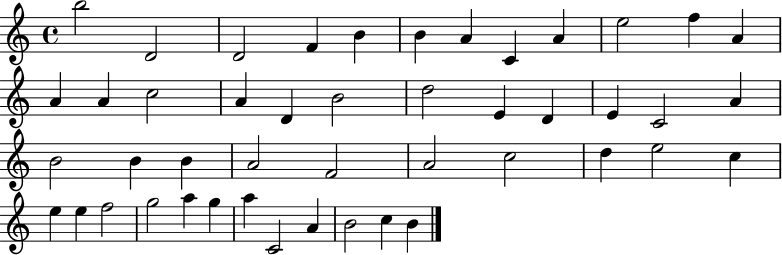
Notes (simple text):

B5/h D4/h D4/h F4/q B4/q B4/q A4/q C4/q A4/q E5/h F5/q A4/q A4/q A4/q C5/h A4/q D4/q B4/h D5/h E4/q D4/q E4/q C4/h A4/q B4/h B4/q B4/q A4/h F4/h A4/h C5/h D5/q E5/h C5/q E5/q E5/q F5/h G5/h A5/q G5/q A5/q C4/h A4/q B4/h C5/q B4/q